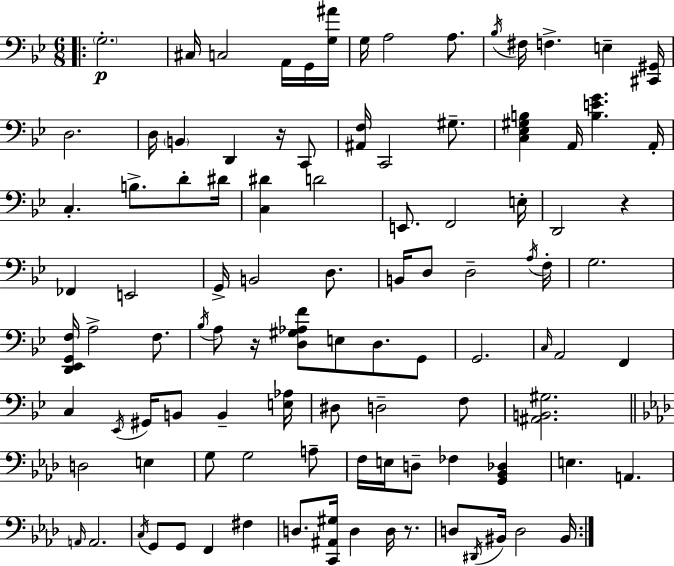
{
  \clef bass
  \numericTimeSignature
  \time 6/8
  \key g \minor
  \repeat volta 2 { \bar ".|:" \parenthesize g2.-.\p | cis16 c2 a,16 g,16 <g ais'>16 | g16 a2 a8. | \acciaccatura { bes16 } fis16 f4.-> e4-- <cis, gis,>16 | \break d2. | d16 \parenthesize b,4 d,4 r16 c,8 | <ais, f>16 c,2 gis8.-- | <c ees gis b>4 a,16 <b e' g'>4. a,16-. | \break c4.-. b8.-> d'8-. dis'16 | <c dis'>4 d'2 | e,8. f,2 e16-. | d,2 r4 | \break fes,4 e,2 | g,16-> b,2 d8. | b,16 d8 d2-- \acciaccatura { a16 } f16-. | g2. | \break <d, ees, g, f>16 a2-> f8. | \acciaccatura { bes16 } a8 r16 <d gis aes f'>8 e8 d8. g,8 | g,2. | \grace { c16 } a,2 f,4 | \break c4 \acciaccatura { ees,16 } gis,16 b,8 b,4-- <e aes>16 | dis8 d2-- f8 | <ais, b, gis>2. | \bar "||" \break \key f \minor d2 e4 | g8 g2 a8-- | f16 e16 d8-- fes4 <g, bes, des>4 | e4. a,4. | \break \grace { a,16 } a,2. | \acciaccatura { c16 } g,8 g,8 f,4 fis4 | d8. <c, ais, gis>16 d4 d16 r8. | d8 \acciaccatura { dis,16 } bis,16 d2 bis,16 | \break }
}